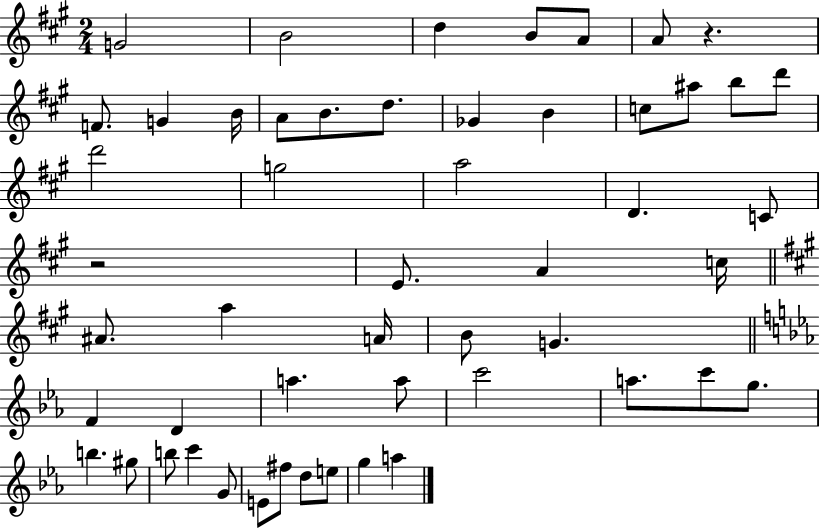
{
  \clef treble
  \numericTimeSignature
  \time 2/4
  \key a \major
  g'2 | b'2 | d''4 b'8 a'8 | a'8 r4. | \break f'8. g'4 b'16 | a'8 b'8. d''8. | ges'4 b'4 | c''8 ais''8 b''8 d'''8 | \break d'''2 | g''2 | a''2 | d'4. c'8 | \break r2 | e'8. a'4 c''16 | \bar "||" \break \key a \major ais'8. a''4 a'16 | b'8 g'4. | \bar "||" \break \key c \minor f'4 d'4 | a''4. a''8 | c'''2 | a''8. c'''8 g''8. | \break b''4. gis''8 | b''8 c'''4 g'8 | e'8 fis''8 d''8 e''8 | g''4 a''4 | \break \bar "|."
}